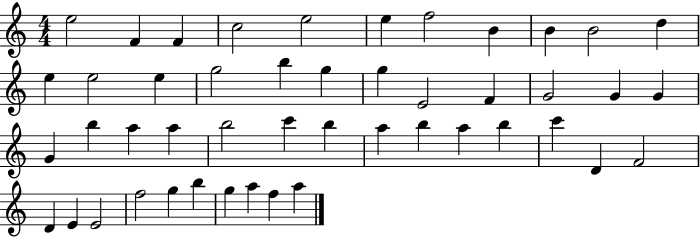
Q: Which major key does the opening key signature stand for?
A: C major